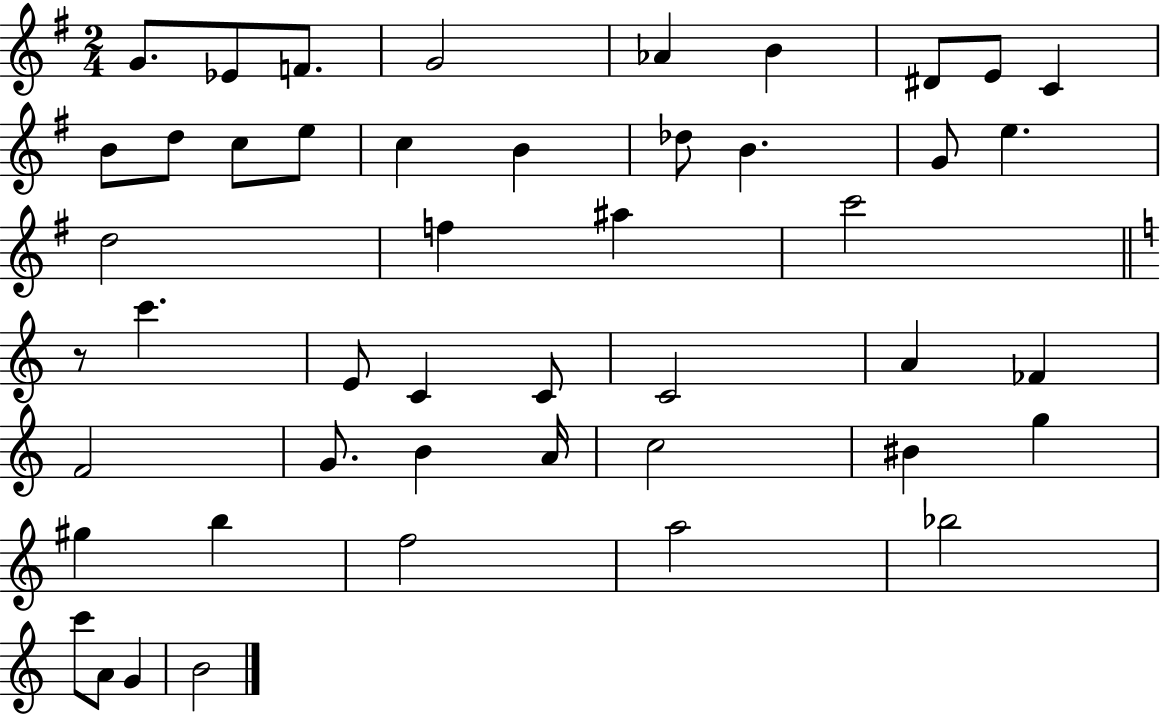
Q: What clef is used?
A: treble